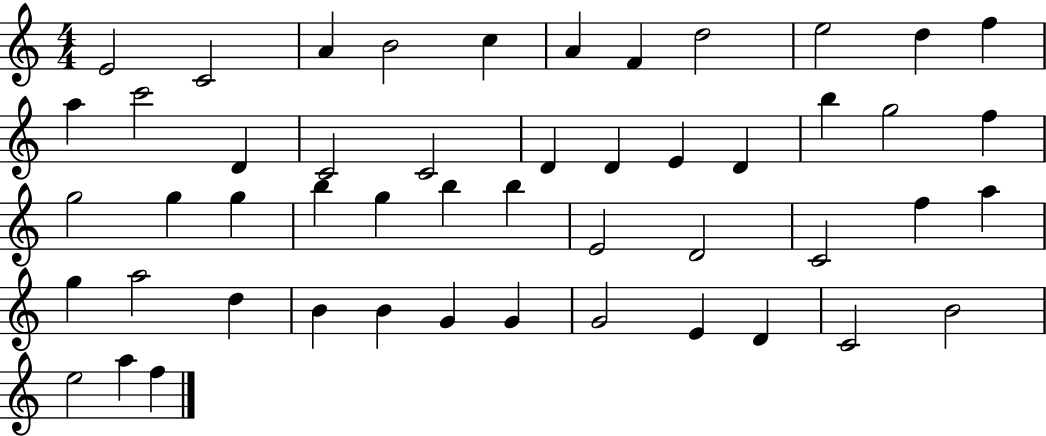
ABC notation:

X:1
T:
M:4/4
L:1/8
K:C
E4 C4 | A2 B4 c2 | A2 F2 d4 | e4 d2 f2 |
a2 c'4 D2 | C4 C4 | D2 D2 E2 D2 | b2 g4 f2 |
g4 g2 g2 | b2 g2 b2 b2 | E4 D4 | C4 f2 a2 |
g2 a4 d2 | B2 B2 G2 G2 | G4 E2 D2 | C4 B4 |
e4 a2 f2 |]